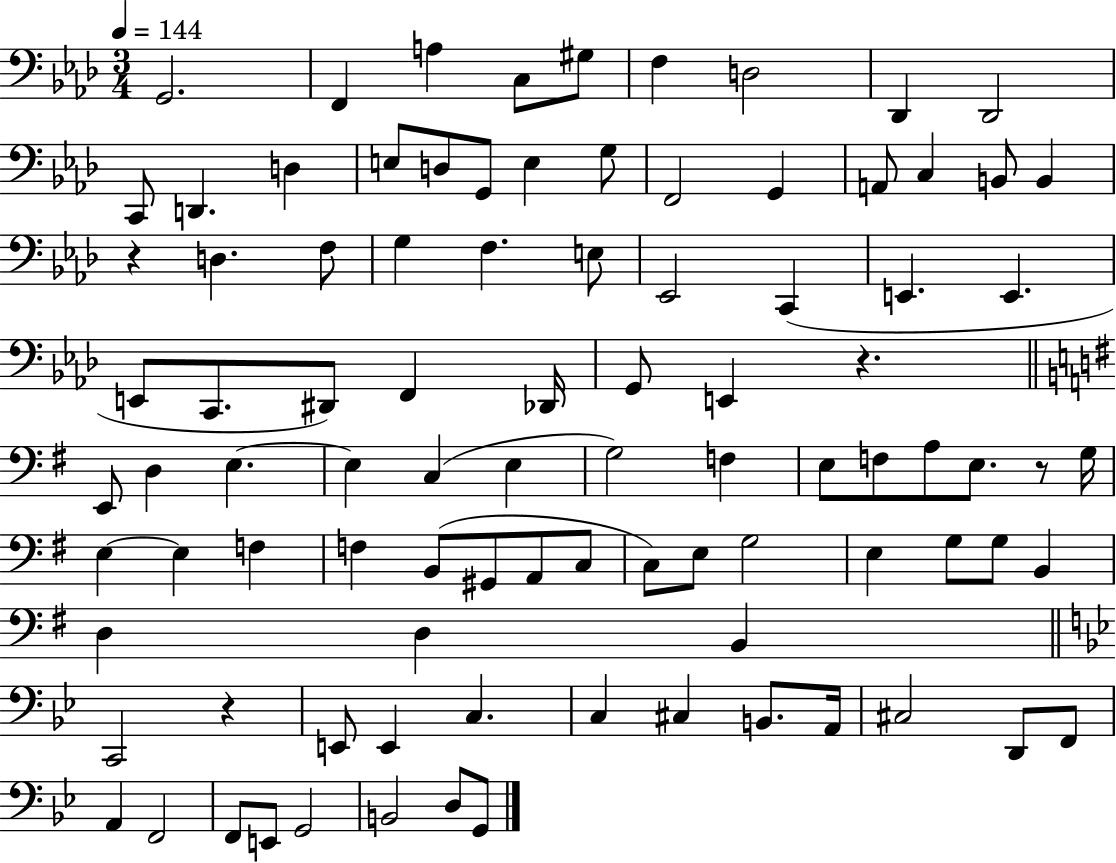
G2/h. F2/q A3/q C3/e G#3/e F3/q D3/h Db2/q Db2/h C2/e D2/q. D3/q E3/e D3/e G2/e E3/q G3/e F2/h G2/q A2/e C3/q B2/e B2/q R/q D3/q. F3/e G3/q F3/q. E3/e Eb2/h C2/q E2/q. E2/q. E2/e C2/e. D#2/e F2/q Db2/s G2/e E2/q R/q. E2/e D3/q E3/q. E3/q C3/q E3/q G3/h F3/q E3/e F3/e A3/e E3/e. R/e G3/s E3/q E3/q F3/q F3/q B2/e G#2/e A2/e C3/e C3/e E3/e G3/h E3/q G3/e G3/e B2/q D3/q D3/q B2/q C2/h R/q E2/e E2/q C3/q. C3/q C#3/q B2/e. A2/s C#3/h D2/e F2/e A2/q F2/h F2/e E2/e G2/h B2/h D3/e G2/e